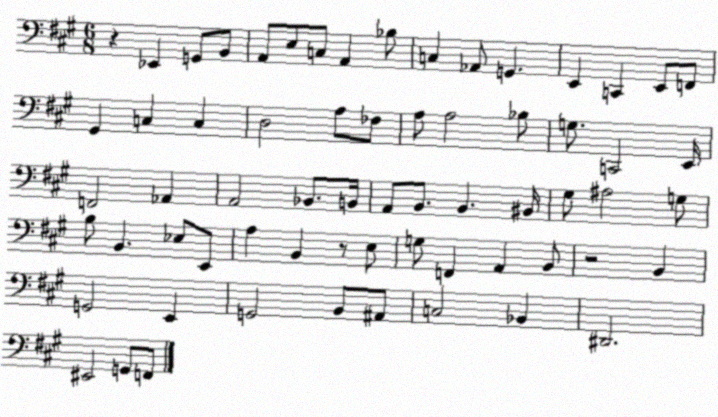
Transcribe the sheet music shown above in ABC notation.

X:1
T:
M:6/8
L:1/8
K:A clef=bass
z2 _E,,2 =G,, B,, | A,, E, =C, A,,2 _B, | =C,2 _A,, =G,,3 | E,,2 =C,,2 E,, =F,, |
G,,2 =C,2 =C,2 | D,4 A, _F, | A, A,4 _B, | =G,3/2 =C,,4 E,,/2 |
=F,,4 _A,,2 | A,,4 _B,,3/2 =B,,/2 | A,, B,,3/2 B,,3 ^B,,/2 | G, ^A,4 =G, |
B, B,,3 _E, =E,, | A,2 B,,2 z E, | =G, =F,,2 A,,2 B,, | z4 B,,2 |
=G,,4 E,,2 | =G,,4 B,, ^A,, | =C,4 _B,,2 | ^D,,6 |
^E,,4 =G,, =F,, |]